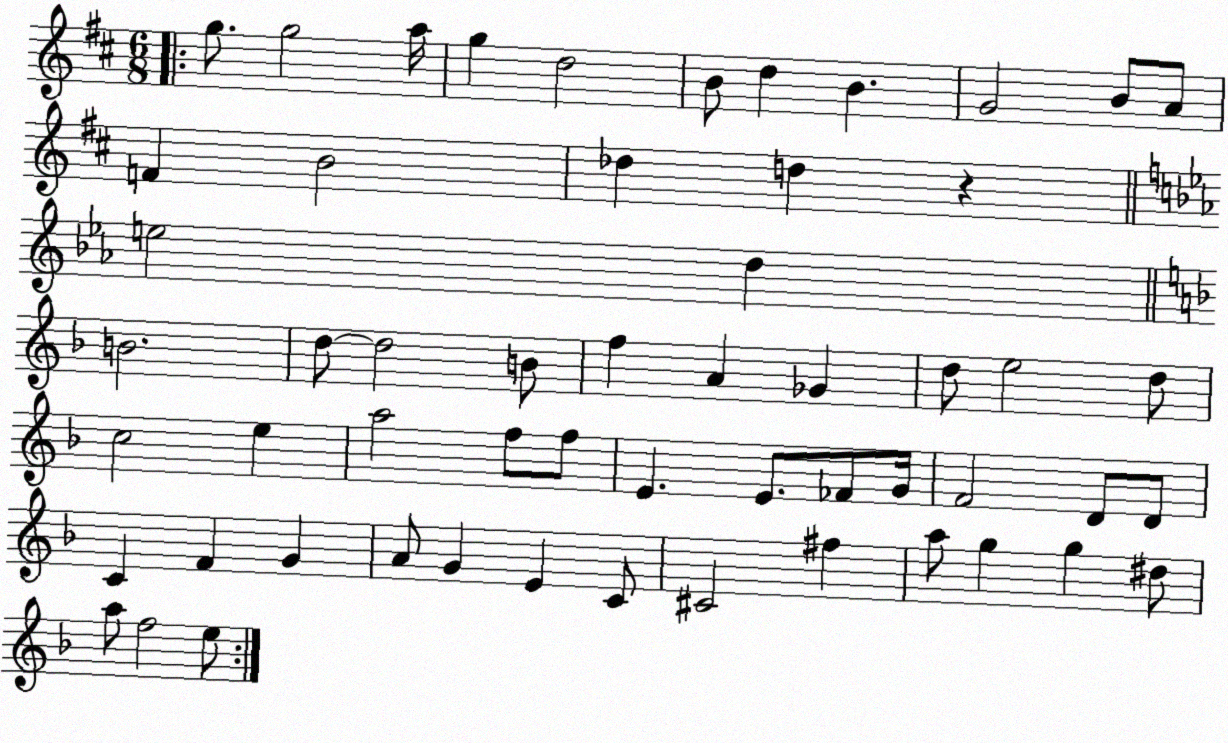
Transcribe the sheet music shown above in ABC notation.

X:1
T:
M:6/8
L:1/8
K:D
|: g3/2 g4 a/2 | g2 d4 | B d2 B3 | G4 B A |
=F2 B4 | _d2 =d2 z2 ||
K:Cm
=e4 d2 ||
K:F
=B6 | d- d4 =B | f2 A2 _G2 | d e4 d |
c4 e2 | a4 f f | E3 E3/2 _F G/2 | F4 D D |
C2 F2 G2 | A G2 E2 C | ^C4 ^f2 | a g2 g2 ^d |
a f4 e :|